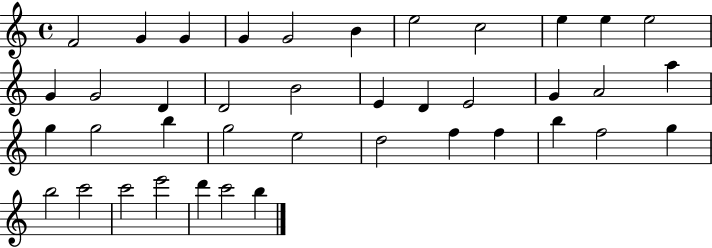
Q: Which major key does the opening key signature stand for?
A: C major